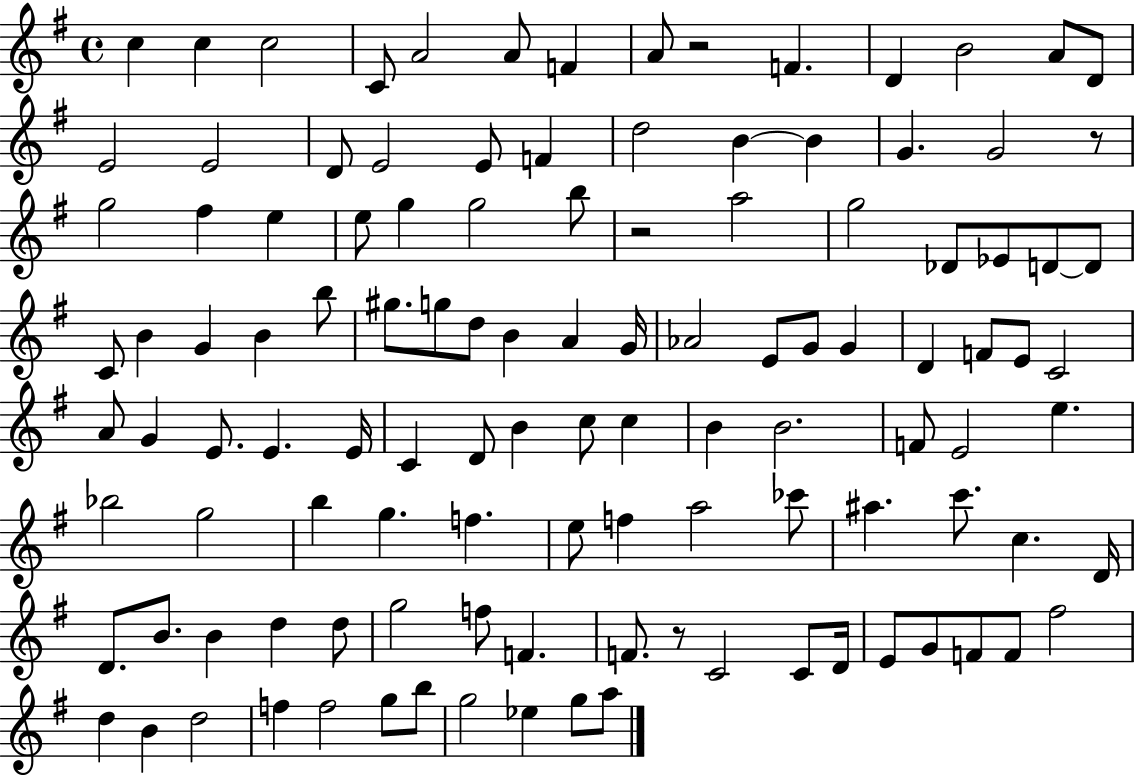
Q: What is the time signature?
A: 4/4